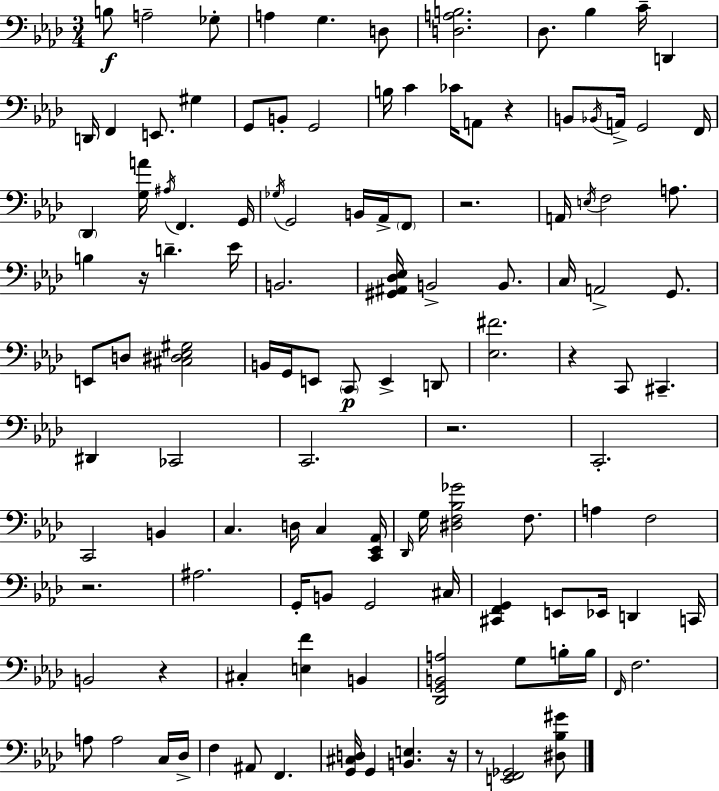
B3/e A3/h Gb3/e A3/q G3/q. D3/e [D3,A3,B3]/h. Db3/e. Bb3/q C4/s D2/q D2/s F2/q E2/e. G#3/q G2/e B2/e G2/h B3/s C4/q Cb4/s A2/e R/q B2/e {Bb2/s} A2/s G2/h F2/s Db2/q [G3,A4]/s {A#3/s} F2/q. G2/s {Gb3/s} G2/h B2/s Ab2/s F2/e R/h. A2/s {E3/s} F3/h A3/e. B3/q R/s D4/q. Eb4/s B2/h. [G#2,A#2,Db3,Eb3]/s B2/h B2/e. C3/s A2/h G2/e. E2/e D3/e [C#3,D#3,Eb3,G#3]/h B2/s G2/s E2/e C2/e E2/q D2/e [Eb3,F#4]/h. R/q C2/e C#2/q. D#2/q Cb2/h C2/h. R/h. C2/h. C2/h B2/q C3/q. D3/s C3/q [C2,Eb2,Ab2]/s {Db2/s} G3/s [D#3,F3,Bb3,Gb4]/h F3/e. A3/q F3/h R/h. A#3/h. G2/s B2/e G2/h C#3/s [C#2,F2,G2]/q E2/e Eb2/s D2/q C2/s B2/h R/q C#3/q [E3,F4]/q B2/q [Db2,G2,B2,A3]/h G3/e B3/s B3/s {F2/s} F3/h. A3/e A3/h C3/s Db3/s F3/q A#2/e F2/q. [G2,C#3,D3]/s G2/q [B2,E3]/q. R/s R/e [E2,F2,Gb2]/h [D#3,Bb3,G#4]/e